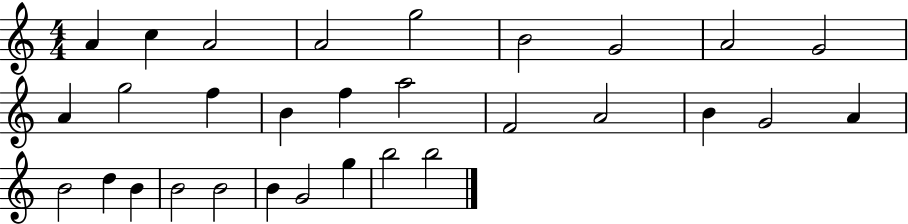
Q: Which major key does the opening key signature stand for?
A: C major